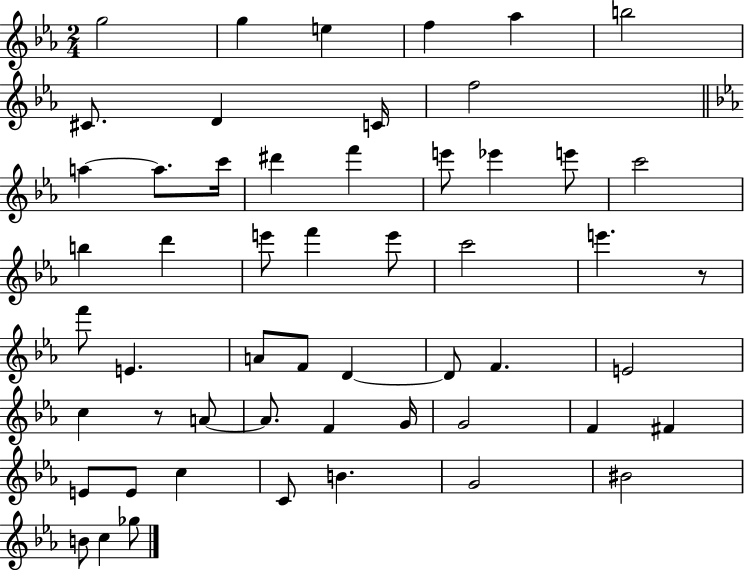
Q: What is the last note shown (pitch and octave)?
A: Gb5